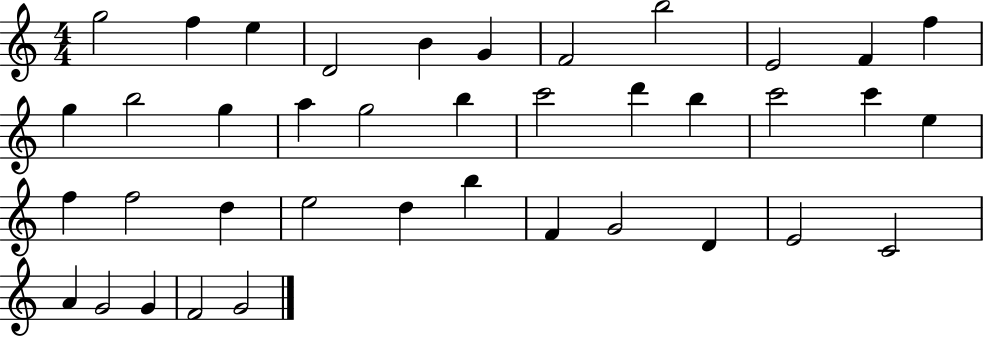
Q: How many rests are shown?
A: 0